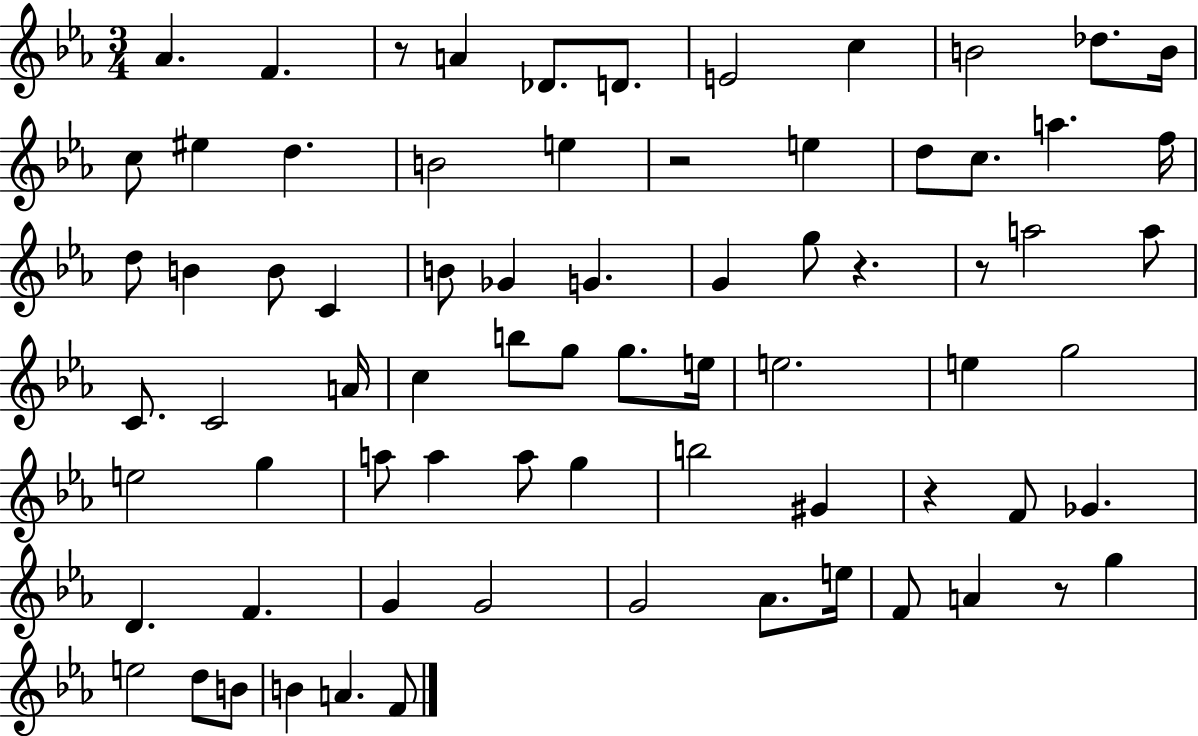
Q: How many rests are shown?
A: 6